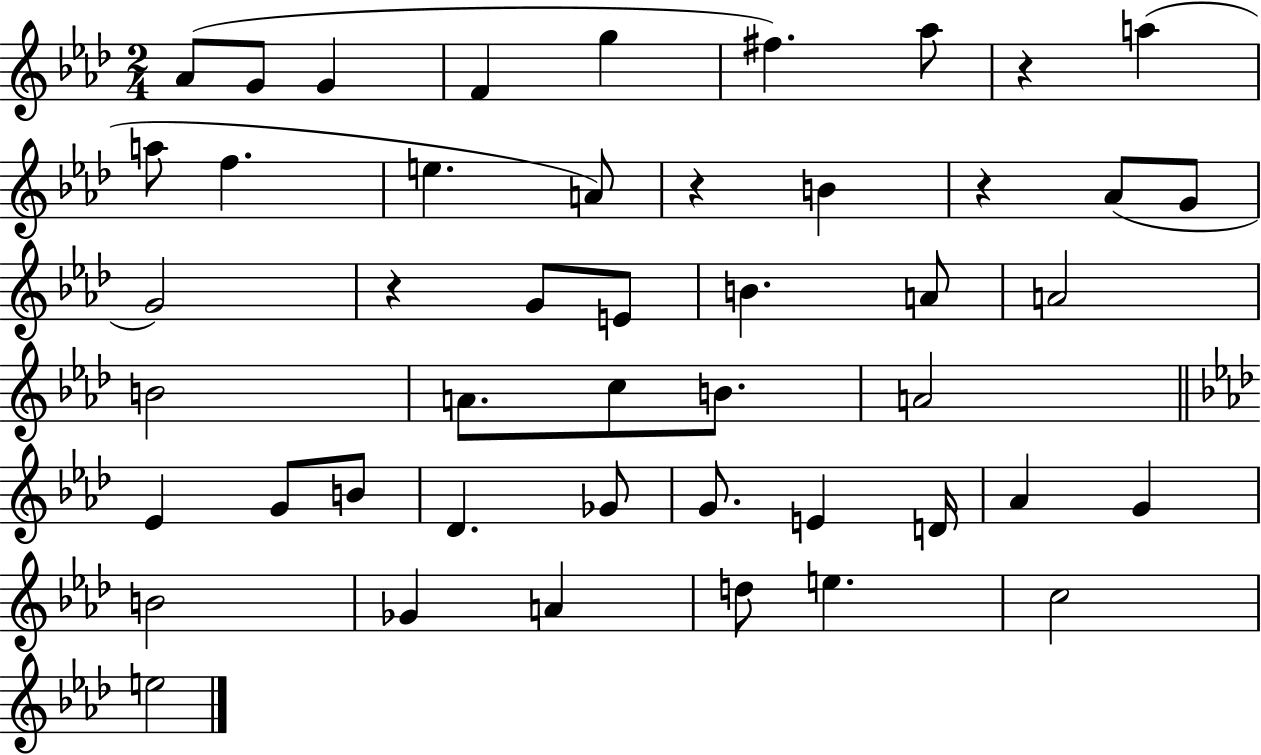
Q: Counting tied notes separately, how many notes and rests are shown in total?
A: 47